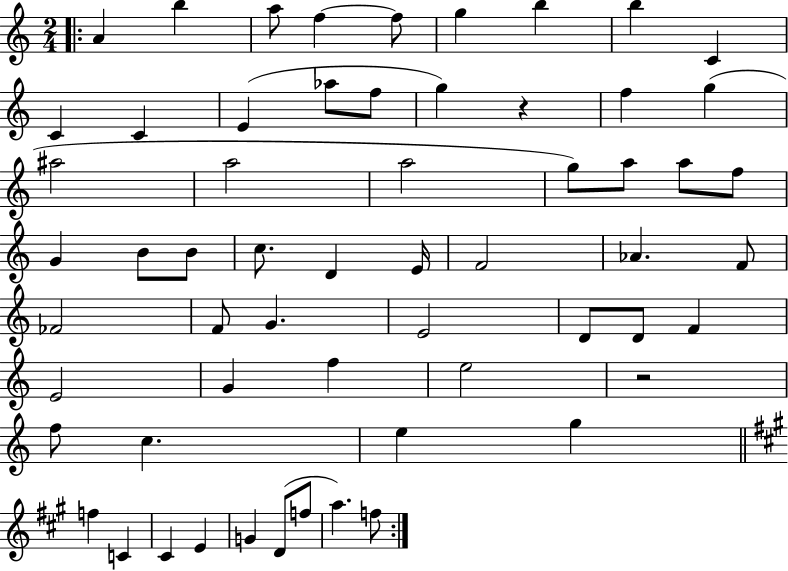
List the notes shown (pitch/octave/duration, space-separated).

A4/q B5/q A5/e F5/q F5/e G5/q B5/q B5/q C4/q C4/q C4/q E4/q Ab5/e F5/e G5/q R/q F5/q G5/q A#5/h A5/h A5/h G5/e A5/e A5/e F5/e G4/q B4/e B4/e C5/e. D4/q E4/s F4/h Ab4/q. F4/e Fb4/h F4/e G4/q. E4/h D4/e D4/e F4/q E4/h G4/q F5/q E5/h R/h F5/e C5/q. E5/q G5/q F5/q C4/q C#4/q E4/q G4/q D4/e F5/e A5/q. F5/e